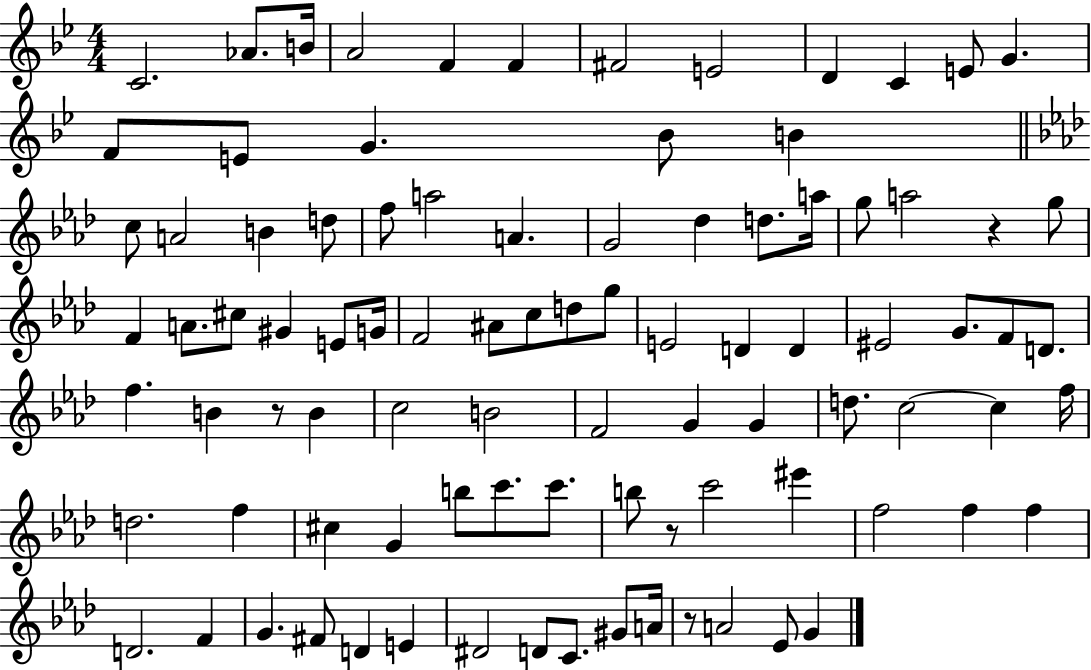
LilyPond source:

{
  \clef treble
  \numericTimeSignature
  \time 4/4
  \key bes \major
  c'2. aes'8. b'16 | a'2 f'4 f'4 | fis'2 e'2 | d'4 c'4 e'8 g'4. | \break f'8 e'8 g'4. bes'8 b'4 | \bar "||" \break \key f \minor c''8 a'2 b'4 d''8 | f''8 a''2 a'4. | g'2 des''4 d''8. a''16 | g''8 a''2 r4 g''8 | \break f'4 a'8. cis''8 gis'4 e'8 g'16 | f'2 ais'8 c''8 d''8 g''8 | e'2 d'4 d'4 | eis'2 g'8. f'8 d'8. | \break f''4. b'4 r8 b'4 | c''2 b'2 | f'2 g'4 g'4 | d''8. c''2~ c''4 f''16 | \break d''2. f''4 | cis''4 g'4 b''8 c'''8. c'''8. | b''8 r8 c'''2 eis'''4 | f''2 f''4 f''4 | \break d'2. f'4 | g'4. fis'8 d'4 e'4 | dis'2 d'8 c'8. gis'8 a'16 | r8 a'2 ees'8 g'4 | \break \bar "|."
}